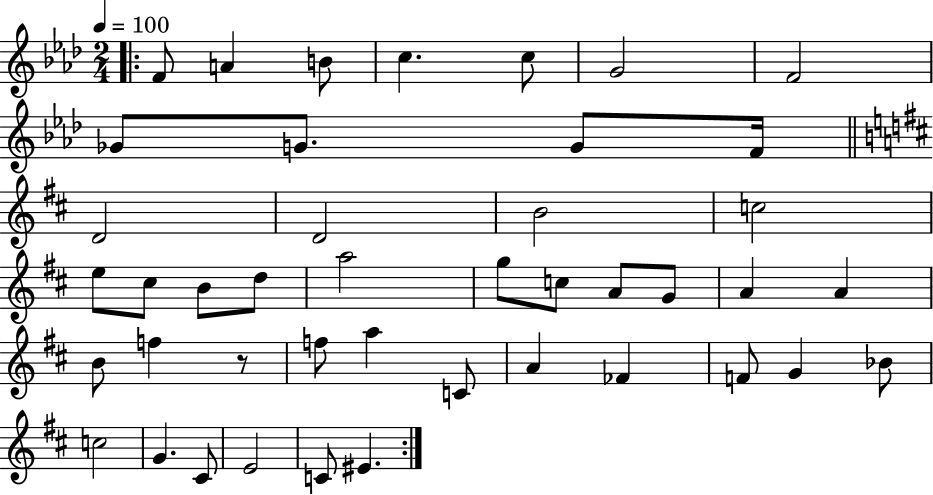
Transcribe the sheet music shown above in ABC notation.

X:1
T:
M:2/4
L:1/8
Q:1/4=100
K:Ab
|: F =A2 =B | c3 c | G4 | F4 |
_G =G3/2 =G F/2 ||
K:Bm
D4 | D4 | B4 | =c4 |
e c B d | a4 | g =c A G | A2 A2 |
B =f2 z | =f a2 =C | A2 _F2 | =F G2 _B |
=c4 | G3 C | E4 | =C ^E3 :|